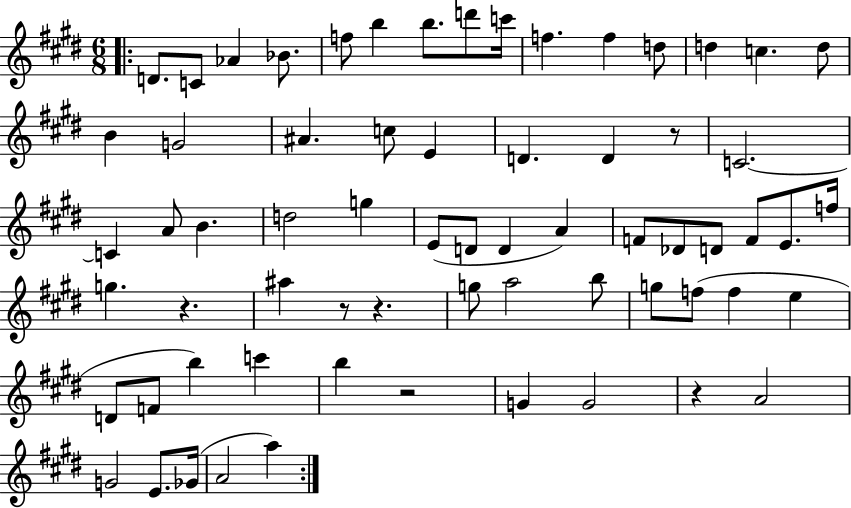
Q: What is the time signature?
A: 6/8